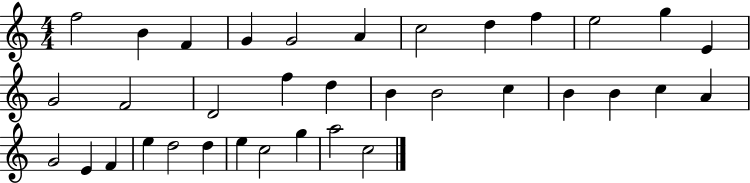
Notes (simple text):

F5/h B4/q F4/q G4/q G4/h A4/q C5/h D5/q F5/q E5/h G5/q E4/q G4/h F4/h D4/h F5/q D5/q B4/q B4/h C5/q B4/q B4/q C5/q A4/q G4/h E4/q F4/q E5/q D5/h D5/q E5/q C5/h G5/q A5/h C5/h